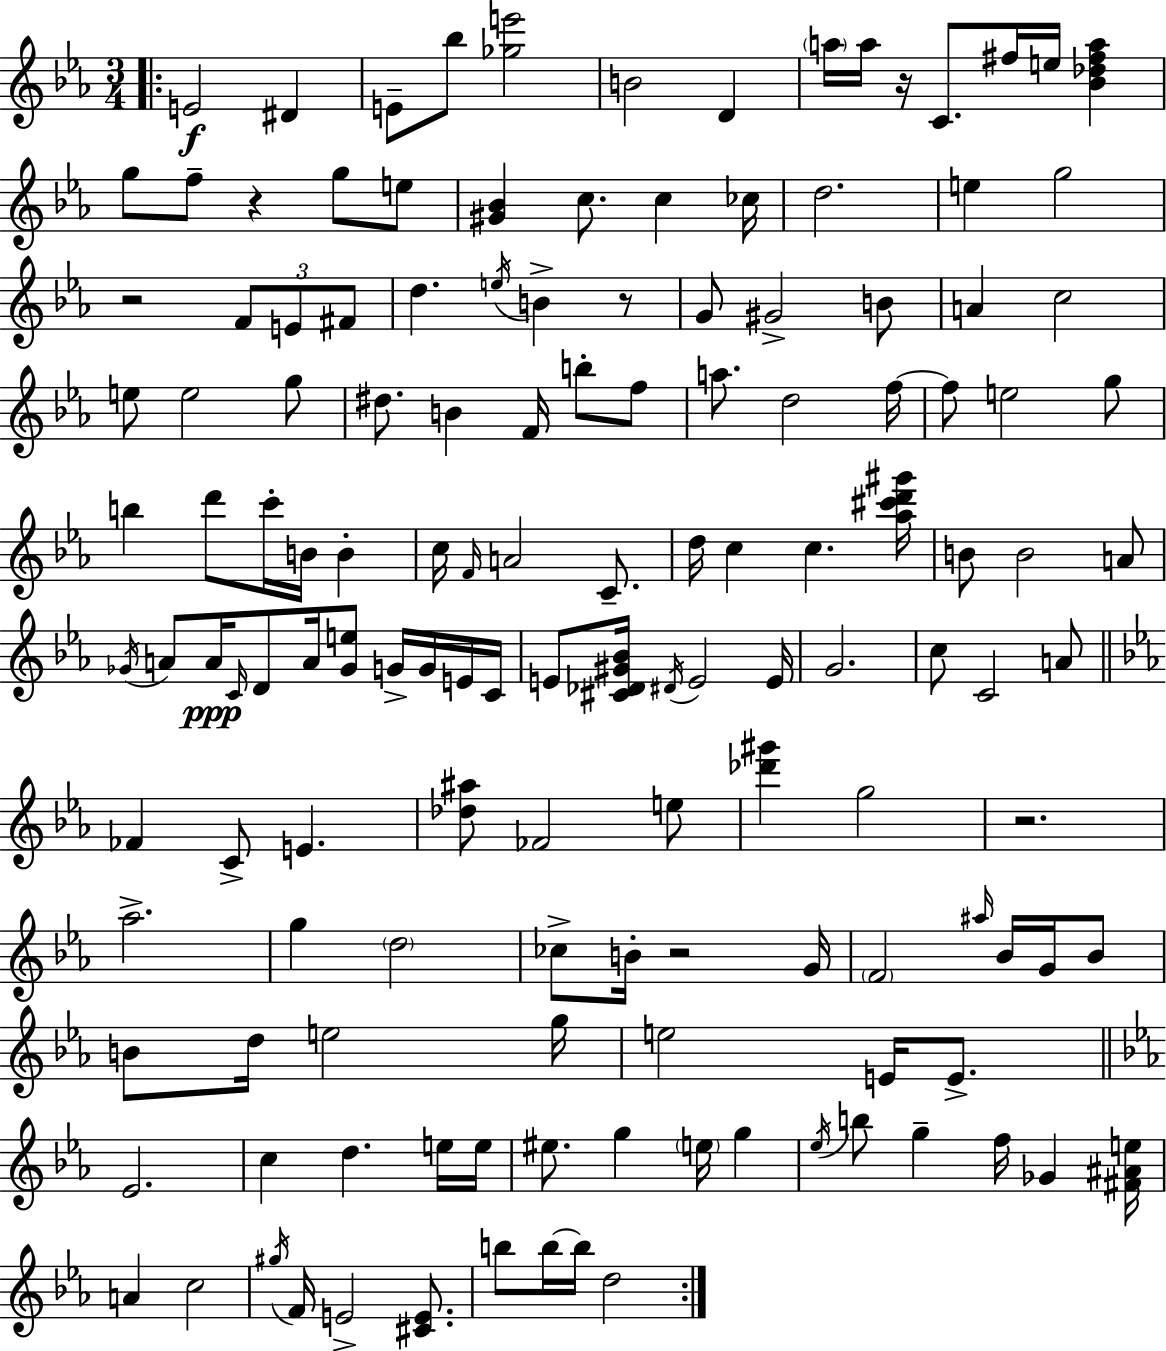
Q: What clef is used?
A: treble